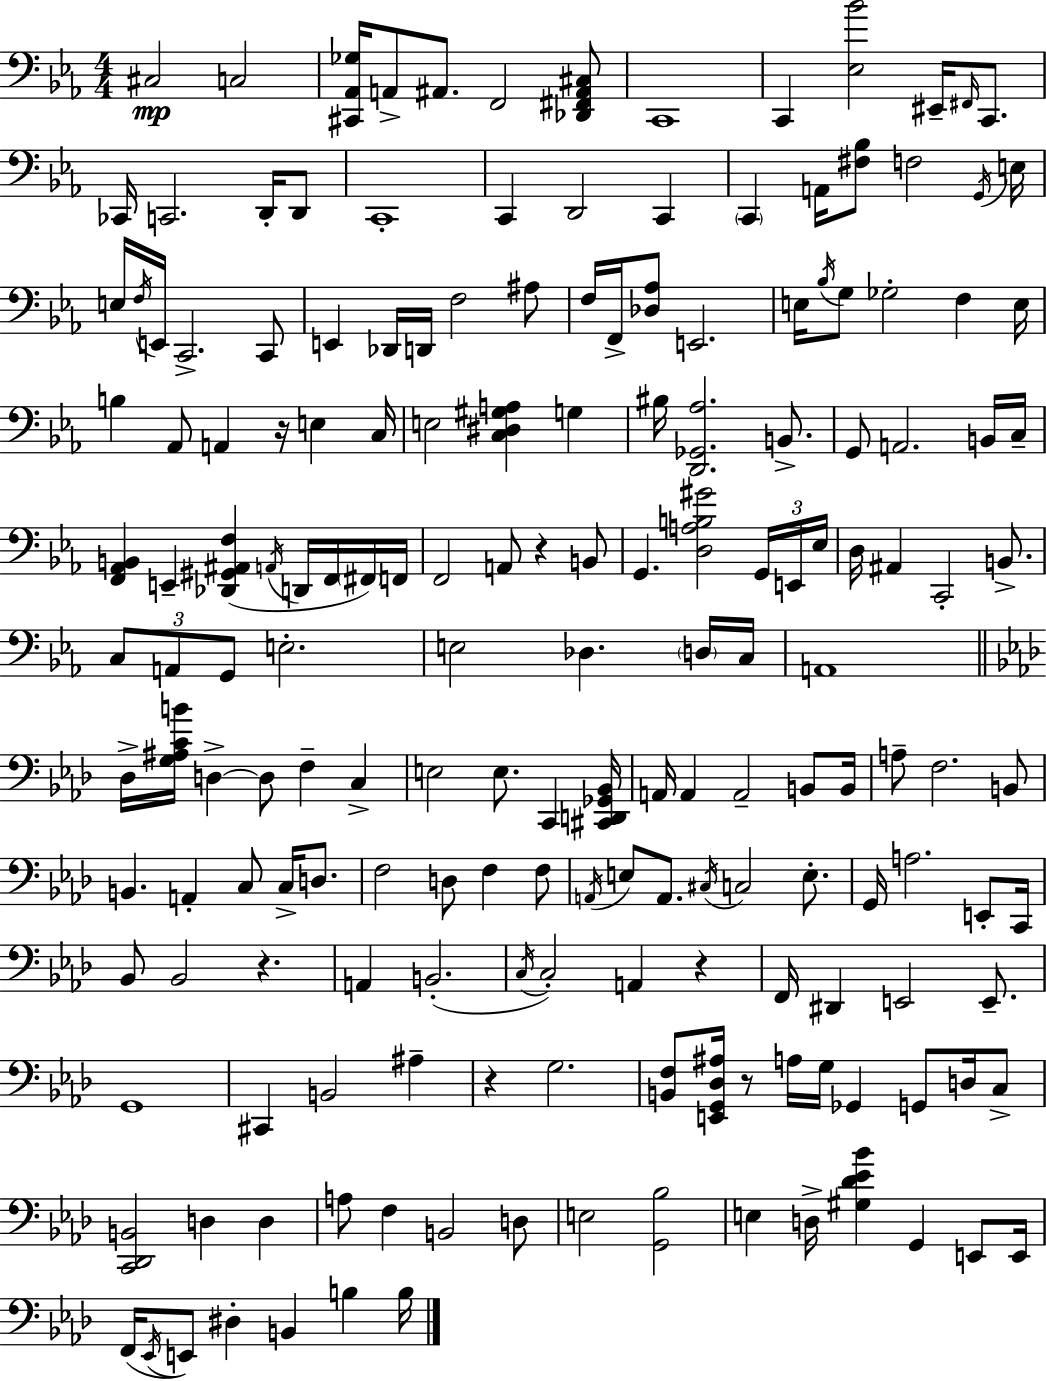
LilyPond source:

{
  \clef bass
  \numericTimeSignature
  \time 4/4
  \key ees \major
  cis2\mp c2 | <cis, aes, ges>16 a,8-> ais,8. f,2 <des, fis, ais, cis>8 | c,1 | c,4 <ees bes'>2 eis,16-- \grace { fis,16 } c,8. | \break ces,16 c,2. d,16-. d,8 | c,1-. | c,4 d,2 c,4 | \parenthesize c,4 a,16 <fis bes>8 f2 \acciaccatura { g,16 } e16 | \break e16 \acciaccatura { f16 } e,16 c,2.-> c,8 | e,4 des,16 d,16 f2 ais8 | f16 f,16-> <des aes>8 e,2. | e16 \acciaccatura { bes16 } g8 ges2-. f4 e16 | \break b4 aes,8 a,4 r16 e4 c16 | e2 <c dis gis a>4 g4 | bis16 <d, ges, aes>2. b,8.-> | g,8 a,2. b,16 c16-- | \break <f, aes, b,>4 e,4-- <des, gis, ais, f>4( \acciaccatura { a,16 } d,16 f,16 \parenthesize fis,16) f,16 | f,2 a,8 r4 b,8 | g,4. <d a b gis'>2 \tuplet 3/2 { g,16 e,16 ees16 } | d16 ais,4 c,2-. b,8.-> | \break \tuplet 3/2 { c8 a,8 g,8 } e2.-. | e2 des4. \parenthesize d16 c16 | a,1 | \bar "||" \break \key f \minor des16-> <g ais c' b'>16 d4->~ d8 f4-- c4-> | e2 e8. c,4 <cis, d, ges, bes,>16 | a,16 a,4 a,2-- b,8 b,16 | a8-- f2. b,8 | \break b,4. a,4-. c8 c16-> d8. | f2 d8 f4 f8 | \acciaccatura { a,16 } e8 a,8. \acciaccatura { cis16 } c2 e8.-. | g,16 a2. e,8-. c,16 | \break bes,8 bes,2 r4. | a,4 b,2.-.( | \acciaccatura { c16 } c2-.) a,4 r4 | f,16 dis,4 e,2 e,8.-- | \break g,1 | cis,4 b,2 ais4-- | r4 g2. | <b, f>8 <e, g, des ais>16 r8 a16 g16 ges,4 g,8 d16 c8-> | \break <c, des, b,>2 d4 d4 | a8 f4 b,2 d8 | e2 <g, bes>2 | e4 d16-> <gis des' ees' bes'>4 g,4 e,8 e,16 | \break f,16( \acciaccatura { ees,16 } e,8) dis4-. b,4 b4 b16 | \bar "|."
}